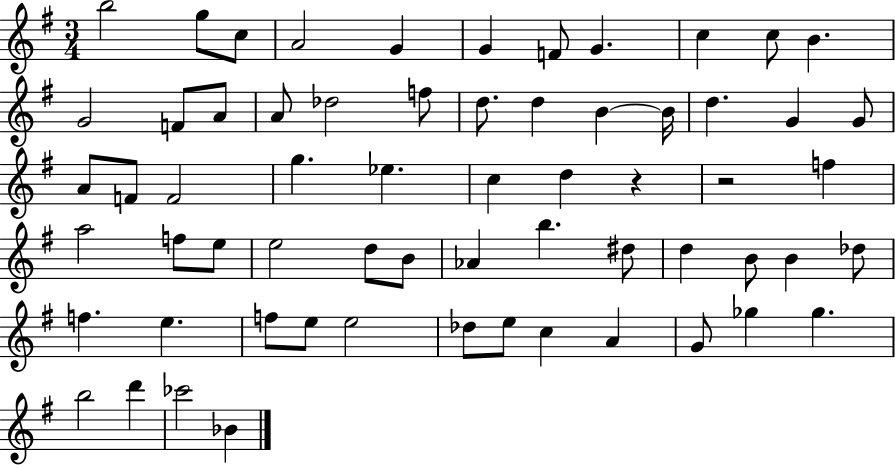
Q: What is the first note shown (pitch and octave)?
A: B5